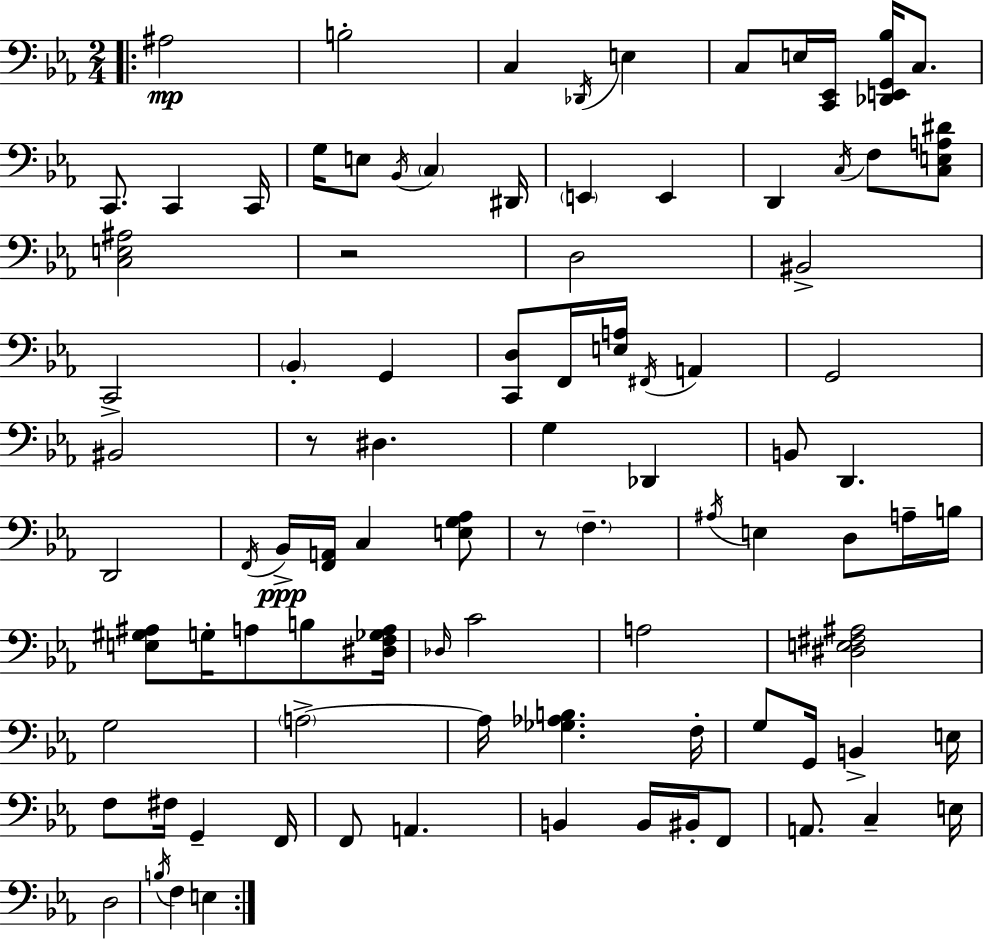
A#3/h B3/h C3/q {Db2/s} E3/q C3/e E3/s [C2,Eb2]/s [Db2,E2,G2,Bb3]/s C3/e. C2/e. C2/q C2/s G3/s E3/e {Bb2/s} C3/q D#2/s E2/q E2/q D2/q {C3/s} F3/e [C3,E3,A3,D#4]/e [C3,E3,A#3]/h R/h D3/h B#2/h C2/h Bb2/q G2/q [C2,D3]/e F2/s [E3,A3]/s {F#2/s} A2/q G2/h B#2/h R/e D#3/q. G3/q Db2/q B2/e D2/q. D2/h {F2/s} Bb2/s [F2,A2]/s C3/q [E3,G3,Ab3]/e R/e F3/q. {A#3/s} E3/q D3/e A3/s B3/s [E3,G#3,A#3]/e G3/s A3/e B3/e [D#3,F3,Gb3,A3]/s {Db3/s} C4/h A3/h [D#3,E3,F#3,A#3]/h G3/h A3/h A3/s [Gb3,Ab3,B3]/q. F3/s G3/e G2/s B2/q E3/s F3/e F#3/s G2/q F2/s F2/e A2/q. B2/q B2/s B#2/s F2/e A2/e. C3/q E3/s D3/h {B3/s} F3/q E3/q